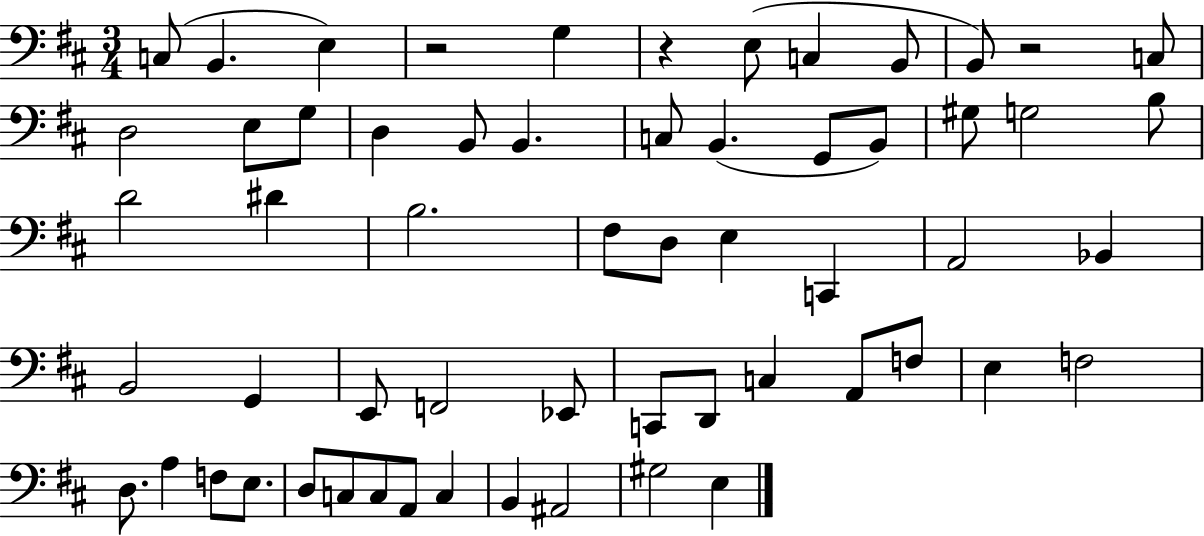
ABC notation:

X:1
T:
M:3/4
L:1/8
K:D clef=bass
(=C, B,,3 E,2) | z4 G,2 | z2 (E, =C,2 B,, | B,,) z4 =C, |
D,4 E, G, | D,2 B,, B,,3 | =C, (B,,3 G,, B,,) | ^G, =G,4 B, |
D4 ^D2 | B,6 | F, D, E,2 =C,,2 | A,,4 _B,,2 |
B,,4 G,,2 | E,, =F,,4 _E,, | =C,, D,, =C,2 A,, =F, | E,2 =F,4 |
D,3/2 A,2 =F, E,3/2 | D, =C, =C, A,, =C,2 | B,,2 ^A,,4 | ^G,4 E,2 |]